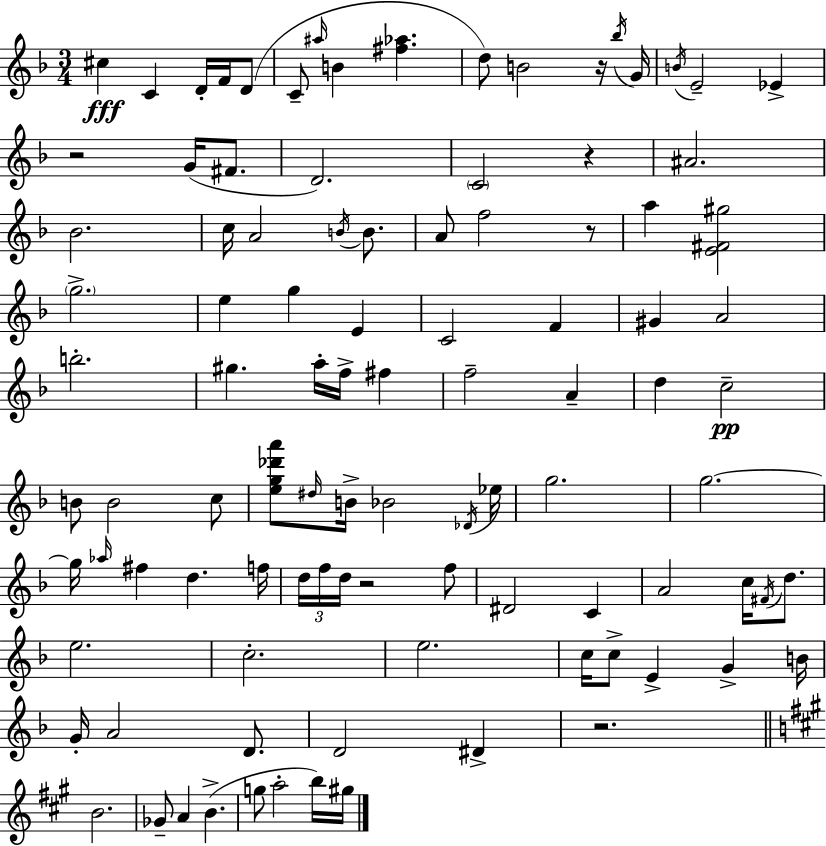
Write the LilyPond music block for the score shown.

{
  \clef treble
  \numericTimeSignature
  \time 3/4
  \key f \major
  cis''4\fff c'4 d'16-. f'16 d'8( | c'8-- \grace { ais''16 } b'4 <fis'' aes''>4. | d''8) b'2 r16 \acciaccatura { bes''16 } g'16 | \acciaccatura { b'16 } e'2-- ees'4-> | \break r2 g'16( fis'8. | d'2.) | \parenthesize c'2 r4 | ais'2. | \break bes'2. | c''16 a'2 \acciaccatura { b'16 } b'8. | a'8 f''2 r8 | a''4 <e' fis' gis''>2 | \break \parenthesize g''2.-> | e''4 g''4 e'4 | c'2 f'4 | gis'4 a'2 | \break b''2.-. | gis''4. a''16-. f''16-> fis''4 | f''2-- a'4-- | d''4 c''2--\pp | \break b'8 b'2 c''8 | <e'' g'' des''' a'''>8 \grace { dis''16 } b'16-> bes'2 \acciaccatura { des'16 } ees''16 | g''2. | g''2.~ | \break g''16 \grace { aes''16 } fis''4 d''4. f''16 | \tuplet 3/2 { d''16 f''16 d''16 } r2 f''8 | dis'2 c'4 | a'2 c''16 \acciaccatura { fis'16 } d''8. | \break e''2. | c''2.-. | e''2. | c''16 c''8-> e'4-> g'4-> b'16 | \break g'16-. a'2 d'8. | d'2 dis'4-> | r2. | \bar "||" \break \key a \major b'2. | ges'8-- a'4 b'4.->( | g''8 a''2-. b''16) gis''16 | \bar "|."
}